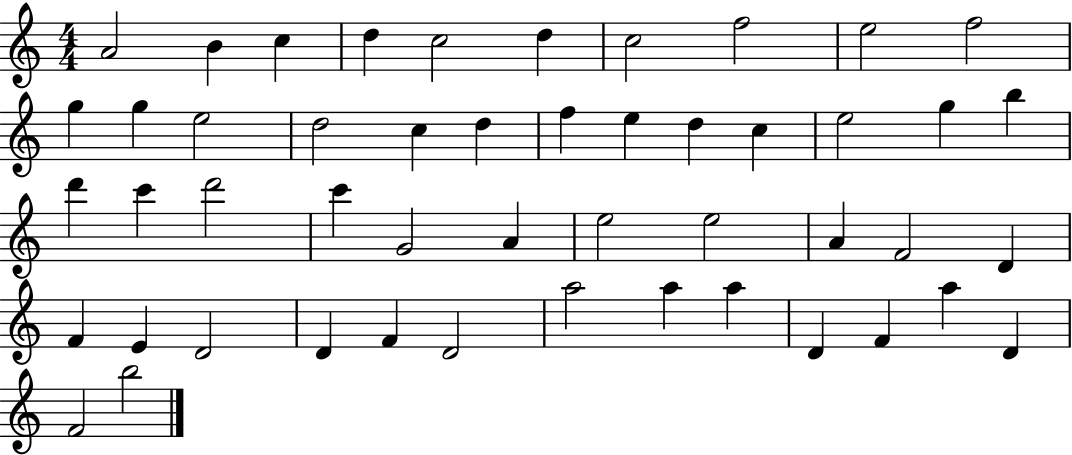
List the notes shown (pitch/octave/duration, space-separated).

A4/h B4/q C5/q D5/q C5/h D5/q C5/h F5/h E5/h F5/h G5/q G5/q E5/h D5/h C5/q D5/q F5/q E5/q D5/q C5/q E5/h G5/q B5/q D6/q C6/q D6/h C6/q G4/h A4/q E5/h E5/h A4/q F4/h D4/q F4/q E4/q D4/h D4/q F4/q D4/h A5/h A5/q A5/q D4/q F4/q A5/q D4/q F4/h B5/h